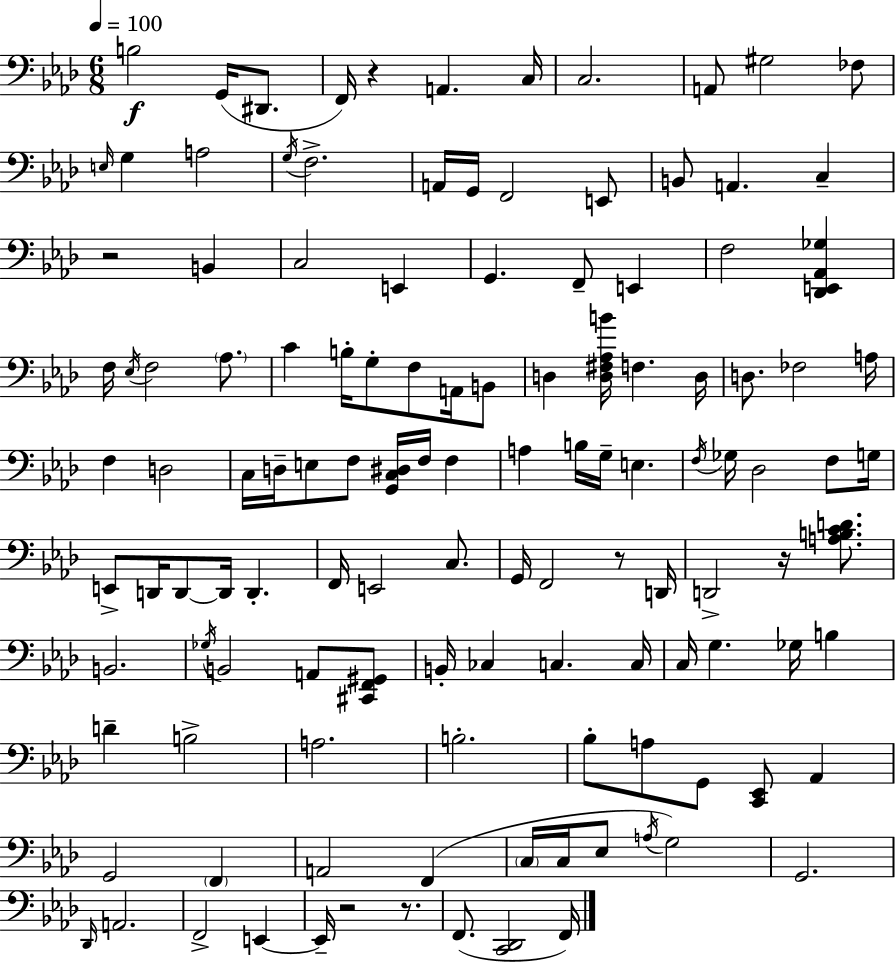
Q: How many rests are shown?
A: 6